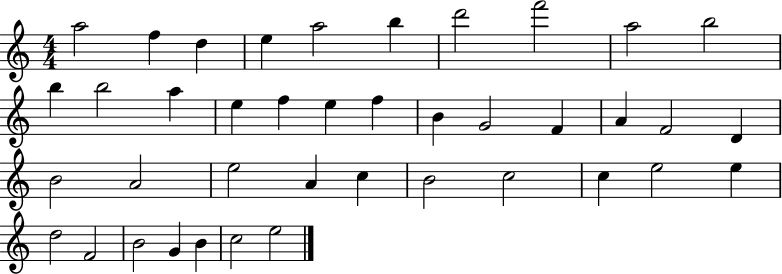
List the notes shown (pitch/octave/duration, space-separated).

A5/h F5/q D5/q E5/q A5/h B5/q D6/h F6/h A5/h B5/h B5/q B5/h A5/q E5/q F5/q E5/q F5/q B4/q G4/h F4/q A4/q F4/h D4/q B4/h A4/h E5/h A4/q C5/q B4/h C5/h C5/q E5/h E5/q D5/h F4/h B4/h G4/q B4/q C5/h E5/h